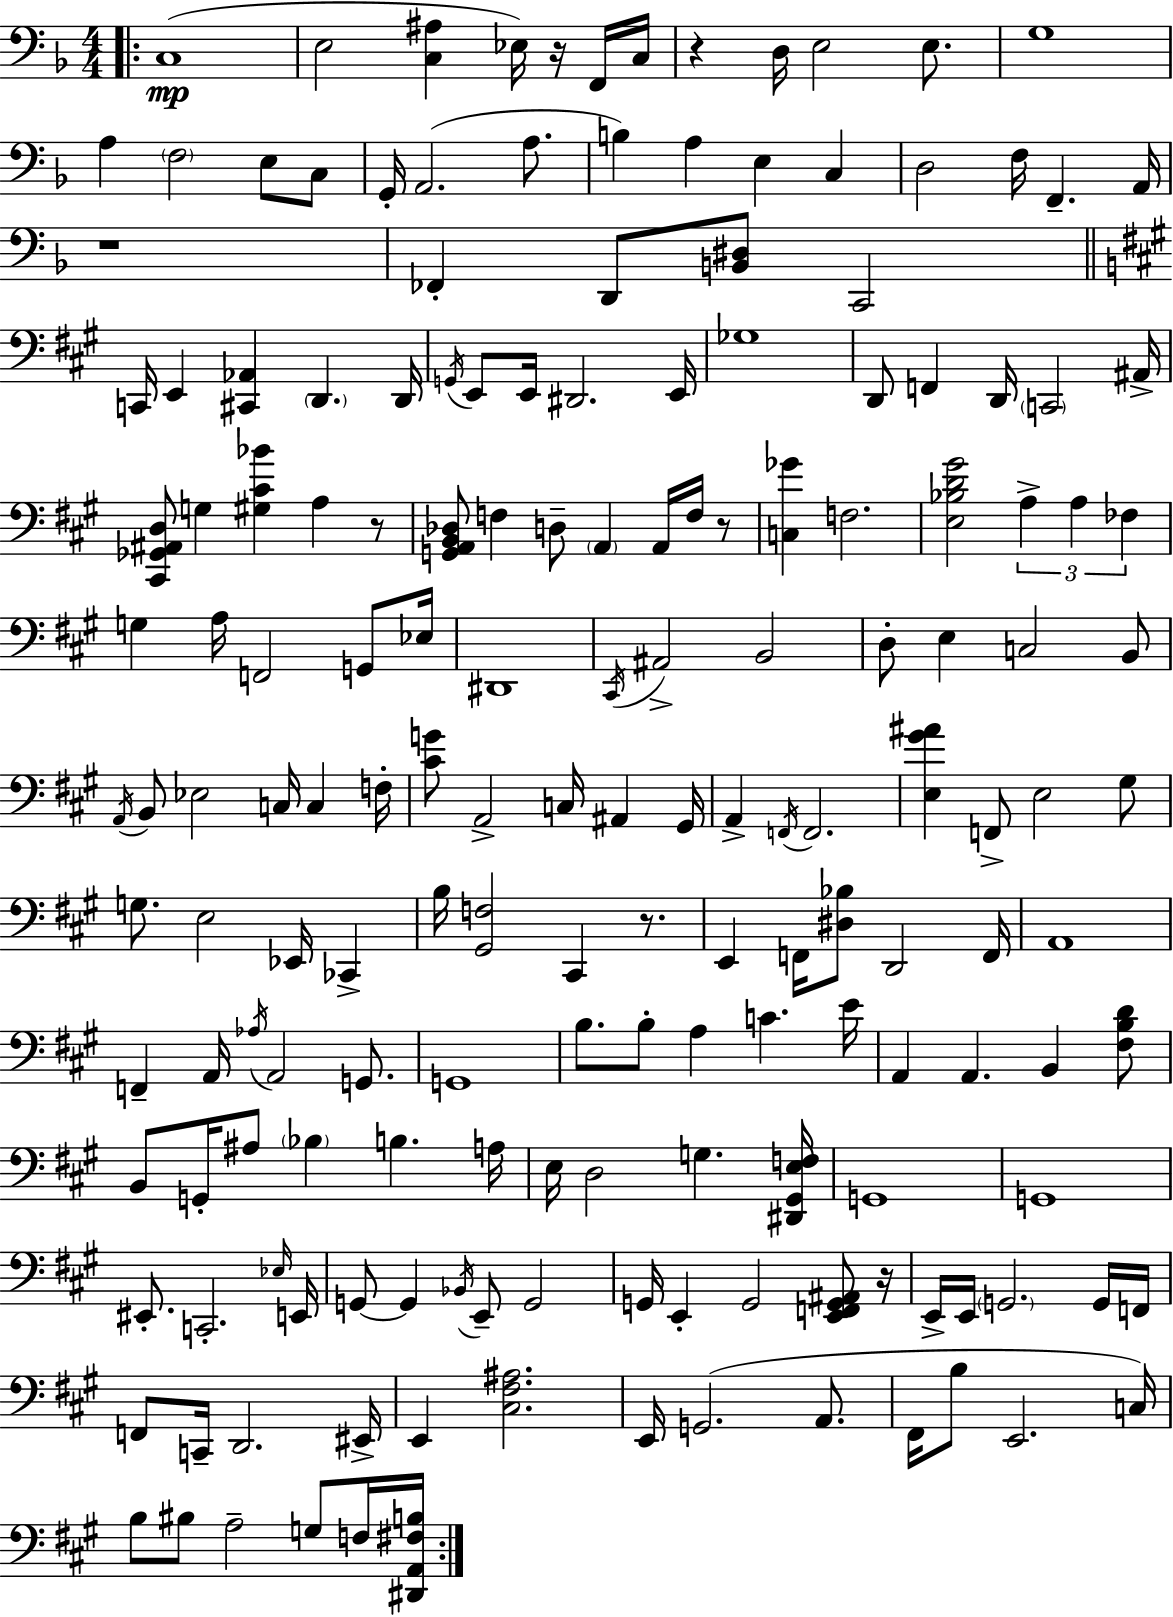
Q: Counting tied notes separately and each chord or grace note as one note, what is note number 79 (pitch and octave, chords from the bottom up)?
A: C3